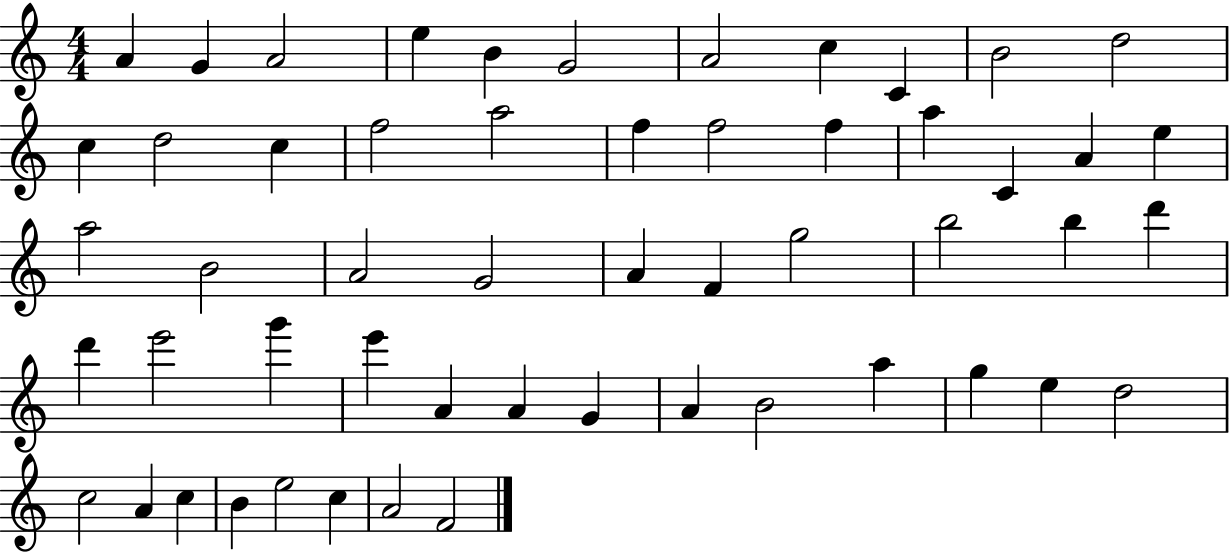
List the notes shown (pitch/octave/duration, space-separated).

A4/q G4/q A4/h E5/q B4/q G4/h A4/h C5/q C4/q B4/h D5/h C5/q D5/h C5/q F5/h A5/h F5/q F5/h F5/q A5/q C4/q A4/q E5/q A5/h B4/h A4/h G4/h A4/q F4/q G5/h B5/h B5/q D6/q D6/q E6/h G6/q E6/q A4/q A4/q G4/q A4/q B4/h A5/q G5/q E5/q D5/h C5/h A4/q C5/q B4/q E5/h C5/q A4/h F4/h